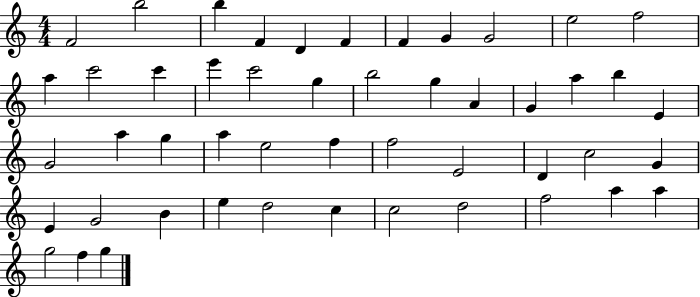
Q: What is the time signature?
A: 4/4